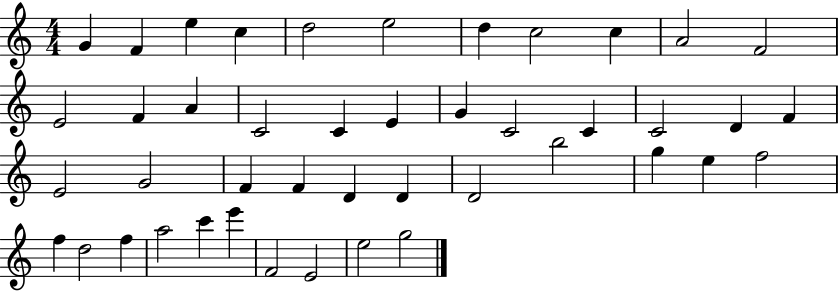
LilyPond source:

{
  \clef treble
  \numericTimeSignature
  \time 4/4
  \key c \major
  g'4 f'4 e''4 c''4 | d''2 e''2 | d''4 c''2 c''4 | a'2 f'2 | \break e'2 f'4 a'4 | c'2 c'4 e'4 | g'4 c'2 c'4 | c'2 d'4 f'4 | \break e'2 g'2 | f'4 f'4 d'4 d'4 | d'2 b''2 | g''4 e''4 f''2 | \break f''4 d''2 f''4 | a''2 c'''4 e'''4 | f'2 e'2 | e''2 g''2 | \break \bar "|."
}